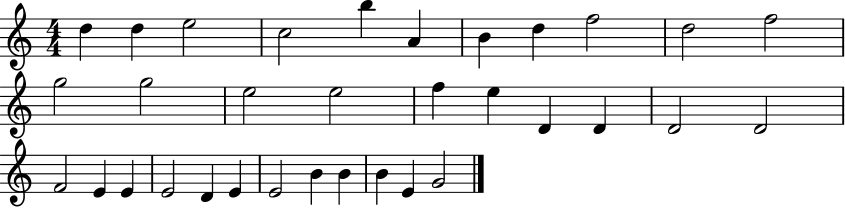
{
  \clef treble
  \numericTimeSignature
  \time 4/4
  \key c \major
  d''4 d''4 e''2 | c''2 b''4 a'4 | b'4 d''4 f''2 | d''2 f''2 | \break g''2 g''2 | e''2 e''2 | f''4 e''4 d'4 d'4 | d'2 d'2 | \break f'2 e'4 e'4 | e'2 d'4 e'4 | e'2 b'4 b'4 | b'4 e'4 g'2 | \break \bar "|."
}